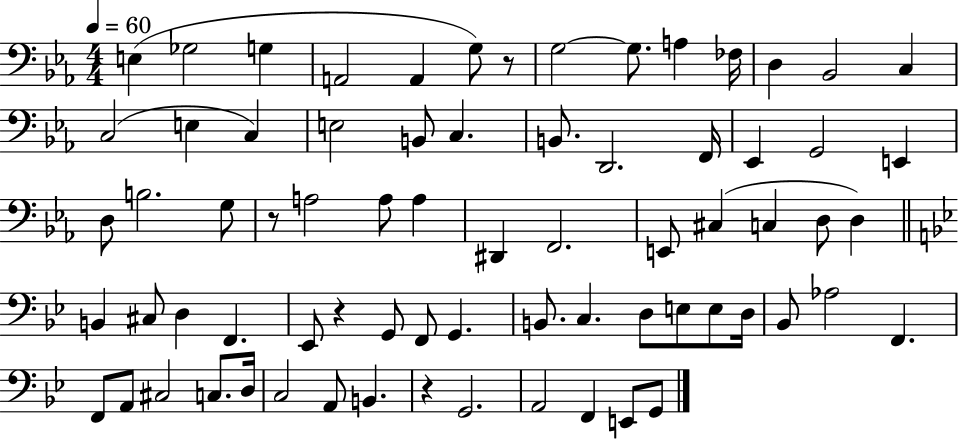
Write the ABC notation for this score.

X:1
T:
M:4/4
L:1/8
Q:1/4=60
K:Eb clef=bass
(=E,2 _G,4 =G,2 | =A,,4 =A,,2 G,) z | G,4- G,3/2 =A,2 _F,/2 | D,2 B,,4 C,2 |
(C,4 =E,2 C,2) | =E,4 =B,, C,3 | =B,,3/2 D,,6 F,,/2 | E,,2 G,,4 =E,,2 |
D, =B,6 G, | z =A,4 =A, =A,2 | ^D,,2 F,,6 | =E,, (^C,2 =C,2 D, D,2) ||
K:Gm clef=bass
=B,,2 ^C, D,2 F,,3 | E,, z2 G,, F,, G,,3 | =B,,3/2 C,3 D, =E, =E, D,/2 | B,, _A,4 F,,3 |
F,, A,, ^C,4 =C,3/2 D,/2 | C,4 A,, =B,,3 | z2 G,,6 | A,,4 F,,2 =E,, G,, |]